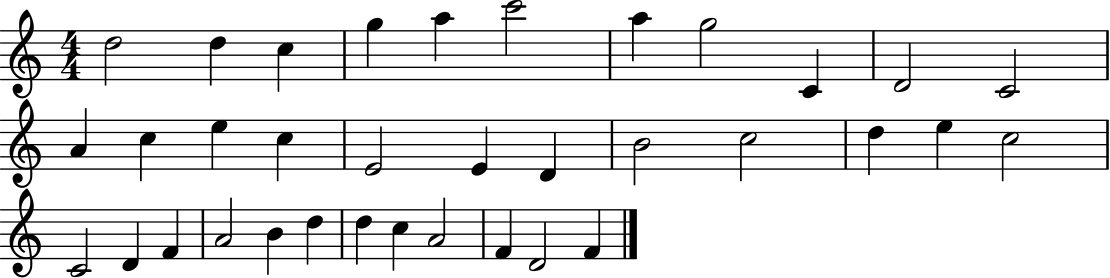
D5/h D5/q C5/q G5/q A5/q C6/h A5/q G5/h C4/q D4/h C4/h A4/q C5/q E5/q C5/q E4/h E4/q D4/q B4/h C5/h D5/q E5/q C5/h C4/h D4/q F4/q A4/h B4/q D5/q D5/q C5/q A4/h F4/q D4/h F4/q